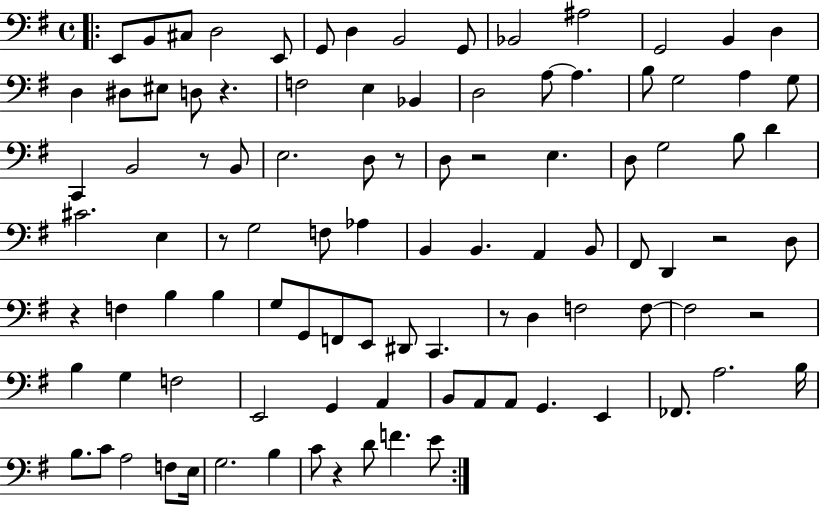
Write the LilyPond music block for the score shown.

{
  \clef bass
  \time 4/4
  \defaultTimeSignature
  \key g \major
  \repeat volta 2 { \bar ".|:" e,8 b,8 cis8 d2 e,8 | g,8 d4 b,2 g,8 | bes,2 ais2 | g,2 b,4 d4 | \break d4 dis8 eis8 d8 r4. | f2 e4 bes,4 | d2 a8~ a4. | b8 g2 a4 g8 | \break c,4 b,2 r8 b,8 | e2. d8 r8 | d8 r2 e4. | d8 g2 b8 d'4 | \break cis'2. e4 | r8 g2 f8 aes4 | b,4 b,4. a,4 b,8 | fis,8 d,4 r2 d8 | \break r4 f4 b4 b4 | g8 g,8 f,8 e,8 dis,8 c,4. | r8 d4 f2 f8~ | f2 r2 | \break b4 g4 f2 | e,2 g,4 a,4 | b,8 a,8 a,8 g,4. e,4 | fes,8. a2. b16 | \break b8. c'8 a2 f8 e16 | g2. b4 | c'8 r4 d'8 f'4. e'8 | }
}